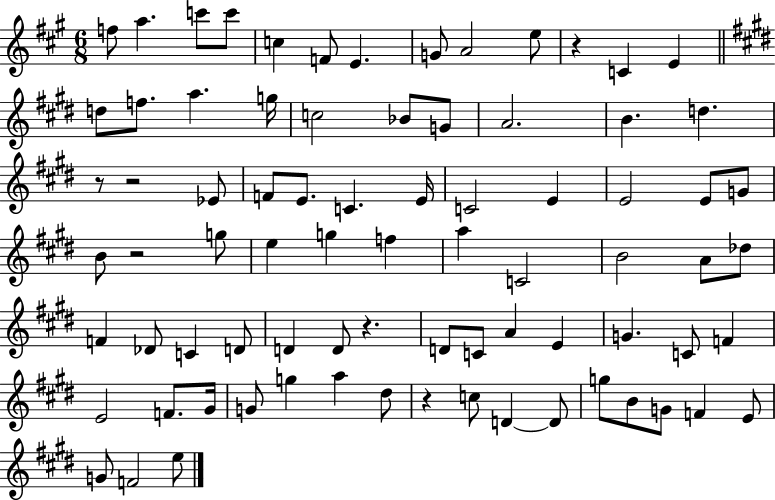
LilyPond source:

{
  \clef treble
  \numericTimeSignature
  \time 6/8
  \key a \major
  f''8 a''4. c'''8 c'''8 | c''4 f'8 e'4. | g'8 a'2 e''8 | r4 c'4 e'4 | \break \bar "||" \break \key e \major d''8 f''8. a''4. g''16 | c''2 bes'8 g'8 | a'2. | b'4. d''4. | \break r8 r2 ees'8 | f'8 e'8. c'4. e'16 | c'2 e'4 | e'2 e'8 g'8 | \break b'8 r2 g''8 | e''4 g''4 f''4 | a''4 c'2 | b'2 a'8 des''8 | \break f'4 des'8 c'4 d'8 | d'4 d'8 r4. | d'8 c'8 a'4 e'4 | g'4. c'8 f'4 | \break e'2 f'8. gis'16 | g'8 g''4 a''4 dis''8 | r4 c''8 d'4~ d'8 | g''8 b'8 g'8 f'4 e'8 | \break g'8 f'2 e''8 | \bar "|."
}